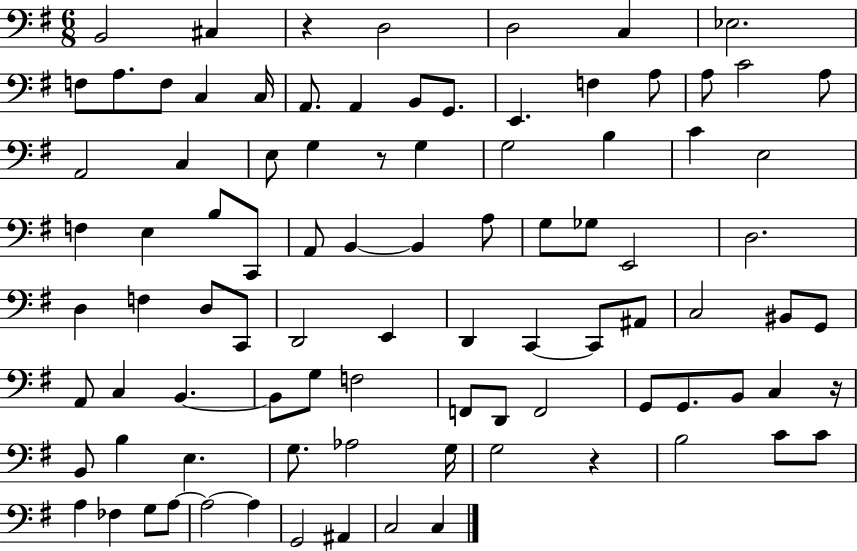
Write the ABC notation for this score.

X:1
T:
M:6/8
L:1/8
K:G clef=bass
B,,4 ^C,2 | z2 D,4 | D,4 C,2 | _E,6 |
=F, A,3/2 =F, C,2 C,/2 | A,,3/2 A,,2 B,, G,,3/2 | E,,3 =F,2 A, | A, C4 A, |
A,,4 C,2 | E, G,2 z G,2 | G,4 B,2 | C2 E,4 |
=F,2 E,2 B, C,, | A,, B,,2- B,,2 A, | G, _G, E,,4 | D,6 |
D,2 =F,2 D, C,, | D,,4 E,,2 | D,,2 C,,2- C,, ^A,, | C,4 ^B,, G,, |
A,, C,2 B,,3- | B,, G, =F,4 | =F,, D,, =F,,4 | G,, G,,3/2 B,, C,2 z/2 |
B,, B,2 E,3 | G,3/2 _A,4 G,/2 | G,4 z2 | B,4 C C |
A,2 _F,2 G, A,- | A,4- A,2 | G,,4 ^A,,2 | C,4 C,2 |]